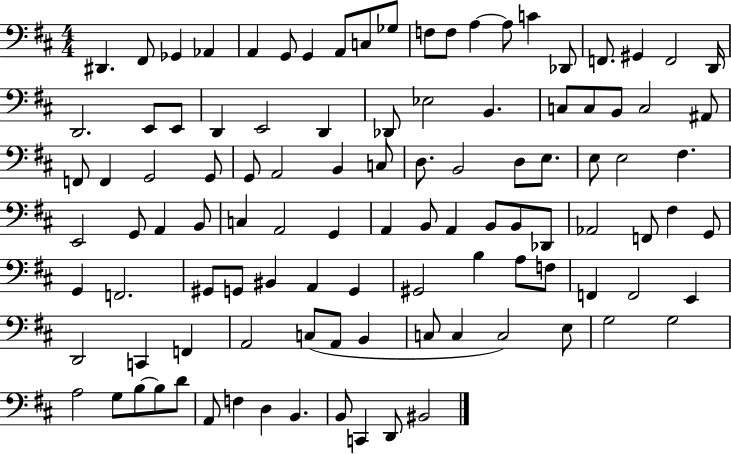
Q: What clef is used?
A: bass